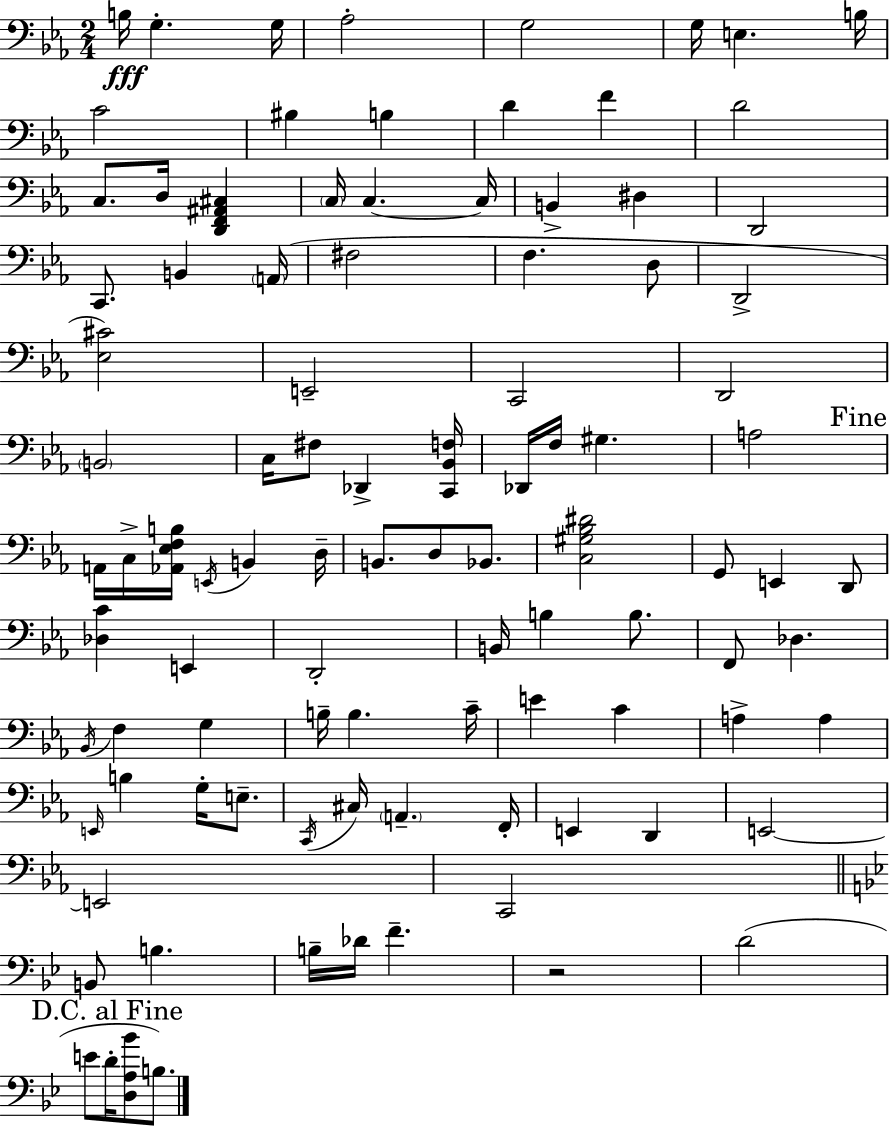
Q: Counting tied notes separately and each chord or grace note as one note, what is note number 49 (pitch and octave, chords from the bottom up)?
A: D3